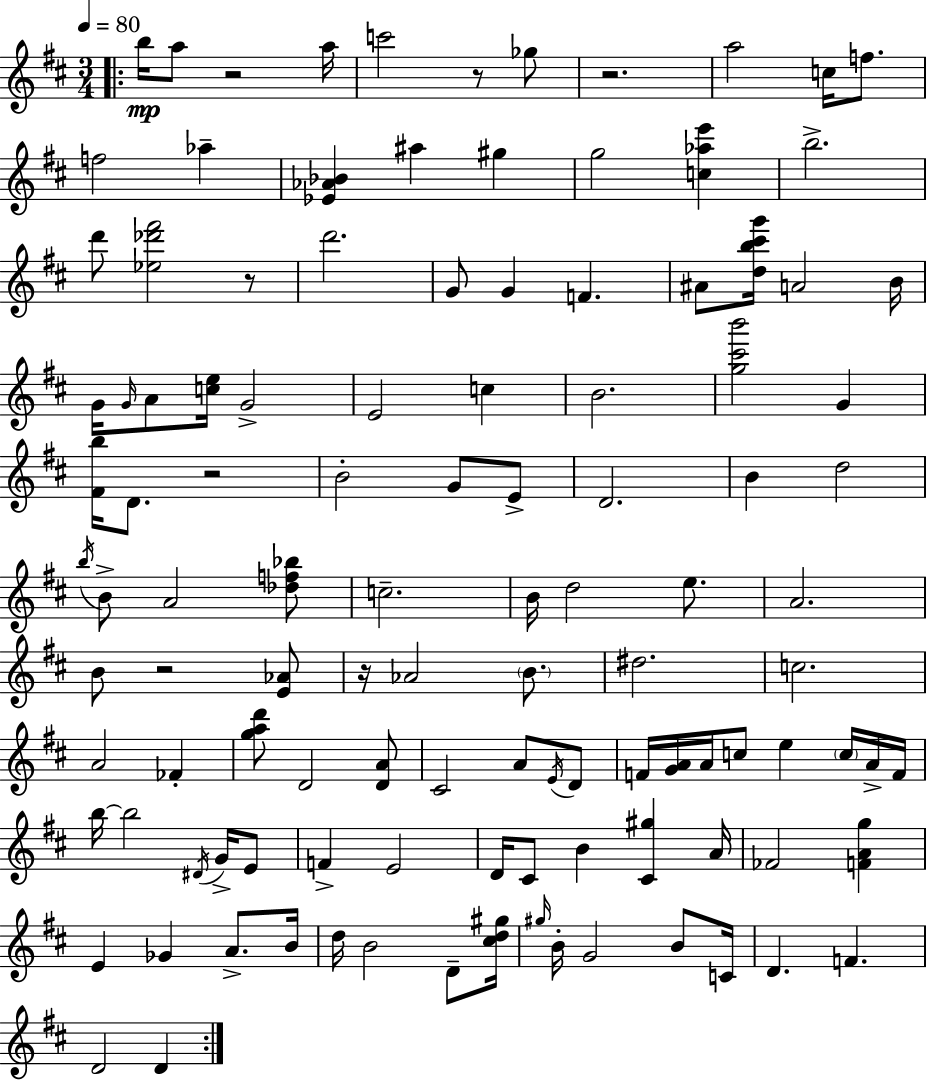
{
  \clef treble
  \numericTimeSignature
  \time 3/4
  \key d \major
  \tempo 4 = 80
  \repeat volta 2 { \bar ".|:" b''16\mp a''8 r2 a''16 | c'''2 r8 ges''8 | r2. | a''2 c''16 f''8. | \break f''2 aes''4-- | <ees' aes' bes'>4 ais''4 gis''4 | g''2 <c'' aes'' e'''>4 | b''2.-> | \break d'''8 <ees'' des''' fis'''>2 r8 | d'''2. | g'8 g'4 f'4. | ais'8 <d'' b'' cis''' g'''>16 a'2 b'16 | \break g'16 \grace { g'16 } a'8 <c'' e''>16 g'2-> | e'2 c''4 | b'2. | <g'' cis''' b'''>2 g'4 | \break <fis' b''>16 d'8. r2 | b'2-. g'8 e'8-> | d'2. | b'4 d''2 | \break \acciaccatura { b''16 } b'8-> a'2 <des'' f'' bes''>8 | c''2.-- | b'16 d''2 e''8. | a'2. | \break b'8 r2 <e' aes'>8 | r16 aes'2 \parenthesize b'8. | dis''2. | c''2. | \break a'2 fes'4-. | <g'' a'' d'''>8 d'2 <d' a'>8 | cis'2 a'8 \acciaccatura { e'16 } d'8 | f'16 <g' a'>16 a'16 c''8 e''4 \parenthesize c''16 a'16-> f'16 | \break b''16~ b''2 \acciaccatura { dis'16 } g'16-> e'8 | f'4-> e'2 | d'16 cis'8 b'4 <cis' gis''>4 a'16 | fes'2 <f' a' g''>4 | \break e'4 ges'4 a'8.-> b'16 | d''16 b'2 d'8-- <cis'' d'' gis''>16 | \grace { gis''16 } b'16-. g'2 b'8 c'16 | d'4. f'4. | \break d'2 d'4 | }
}